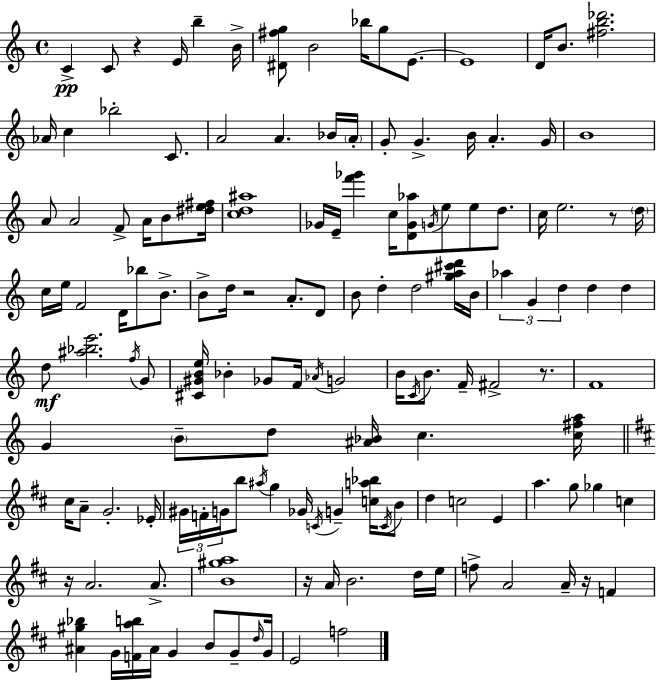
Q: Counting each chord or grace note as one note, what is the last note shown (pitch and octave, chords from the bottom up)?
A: F5